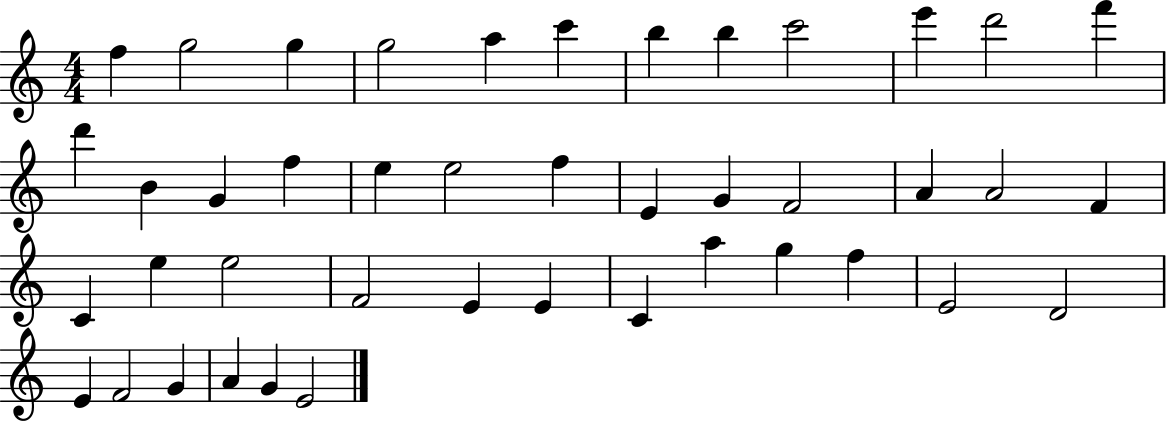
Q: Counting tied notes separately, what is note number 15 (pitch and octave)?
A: G4